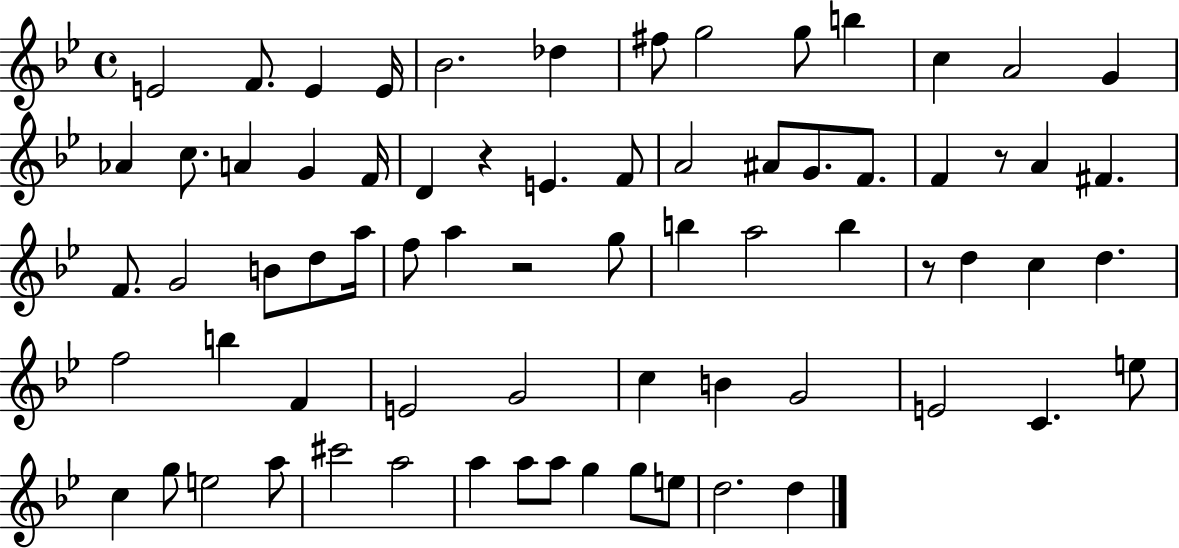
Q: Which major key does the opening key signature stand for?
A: Bb major